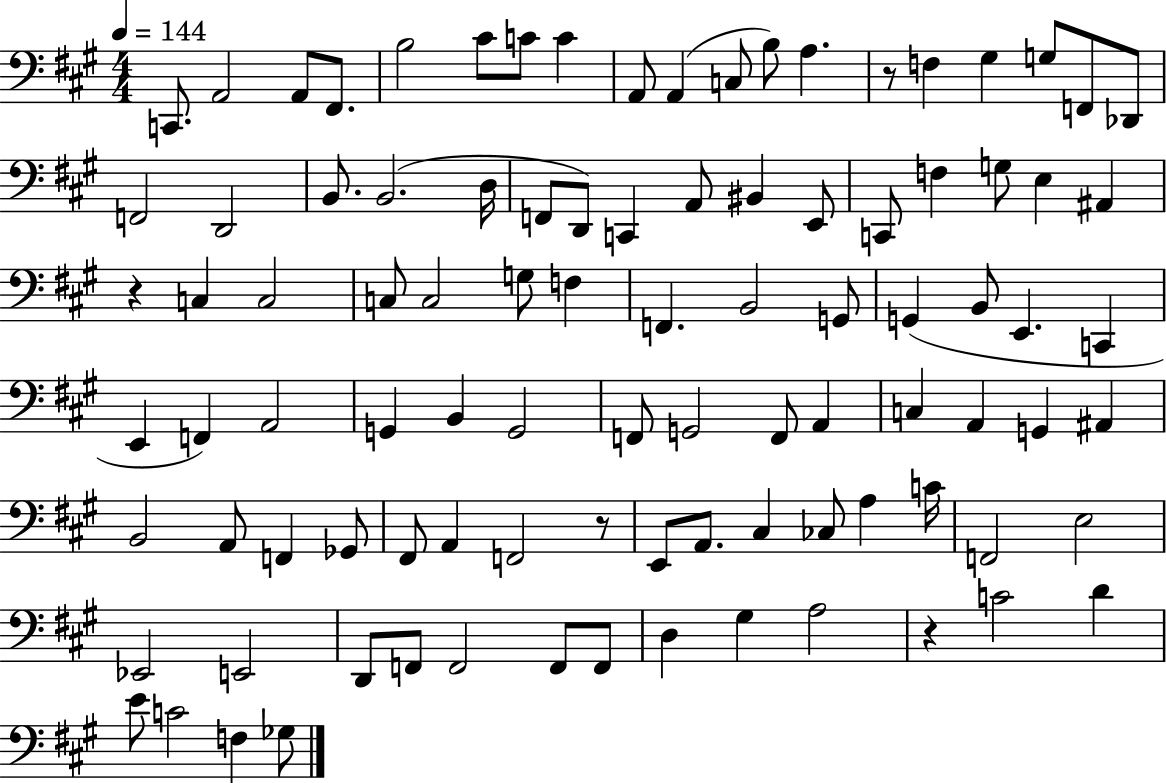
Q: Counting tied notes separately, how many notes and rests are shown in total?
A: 96